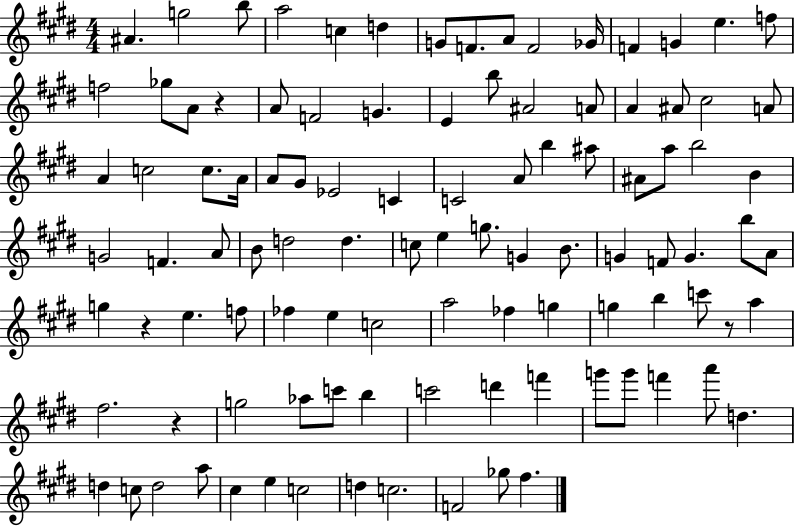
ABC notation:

X:1
T:
M:4/4
L:1/8
K:E
^A3 =g4 b | a4 =c2 =d2 | =G =F3/2 A =F4 _G/2 | =F2 =G2 e3 =f |
=f4 _g A z2 | A =F4 =G3 | E2 b ^A4 =A | A2 ^A c4 =A |
A2 =c4 =c3/2 A/2 | A G _E4 =C2 | =C4 A b2 ^a | ^A =a b4 B2 |
=G4 =F3 A | B =d4 =d3 | =c e2 =g3/2 =G2 B3/2 | =G2 =F =G3 b A |
=g2 z2 e3 =f | _f2 e2 =c4 | a4 _f2 =g2 | =g2 b2 =c' z a2 |
f6 z2 | =g4 _a =c' b2 | =c'4 =d'2 =f'2 | =g' =g' =f'2 a' =d3 |
=d2 =c =d4 a | c2 e2 =c4 | =d2 =c6 | =F4 _g ^f3 |]